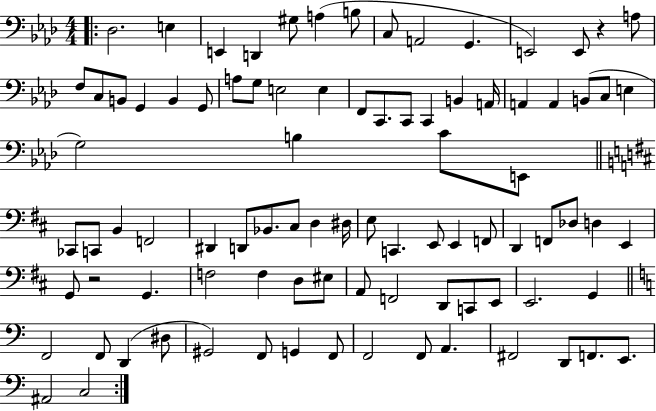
X:1
T:
M:4/4
L:1/8
K:Ab clef=bass
|: D,6 =E,2 | =E,,2 =D,,2 ^G, (=A,2 =B, | C, =A,,4 G,,3 | =E,,4) =E,, z2 =A, |
F, C, =B,, G,,2 =B,,2 G,, | =A, G, =E,4 =E,2 | F,, C,,3/2 C,, C,,2 =B,,2 =A,,/2 | =A,,2 =A,,2 (=B,, C, =E,2 |
G,4) =B,2 C =E,, ||
K:D clef=bass
_C,, =C,, B,,2 =F,,4 | ^D,,2 =D,, _B,,3/2 C, =D,2 ^D,/2 | E, =C,,3 E,, E,,2 =F,, | D,,2 =F,, _D, =D,2 E,,2 |
G,, z4 G,,3 | =F,4 =F,2 D, ^E, | A,, =F,,4 D,, =C,, E,, | E,,6 G,,2 ||
K:Am clef=bass
F,,4 F,, (D,,2 ^D, | ^G,,4) F,, =G,,2 F,, | F,,4 F,, A,,3 | ^F,,4 D,, =F,,3/2 E,,3/2 |
^A,,4 C,4 :|